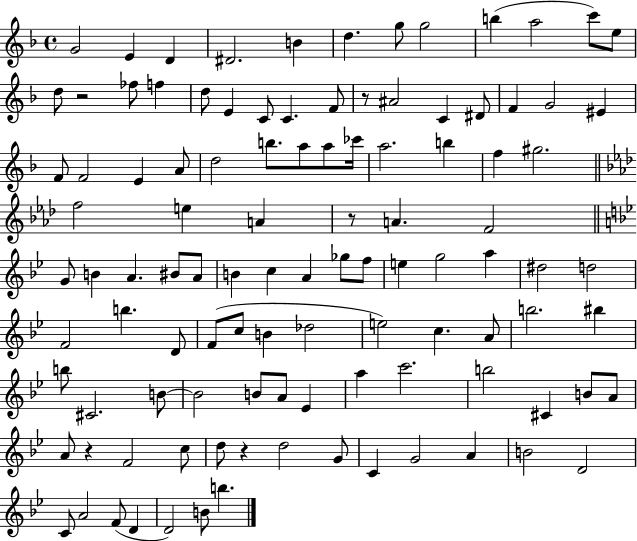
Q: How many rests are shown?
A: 5